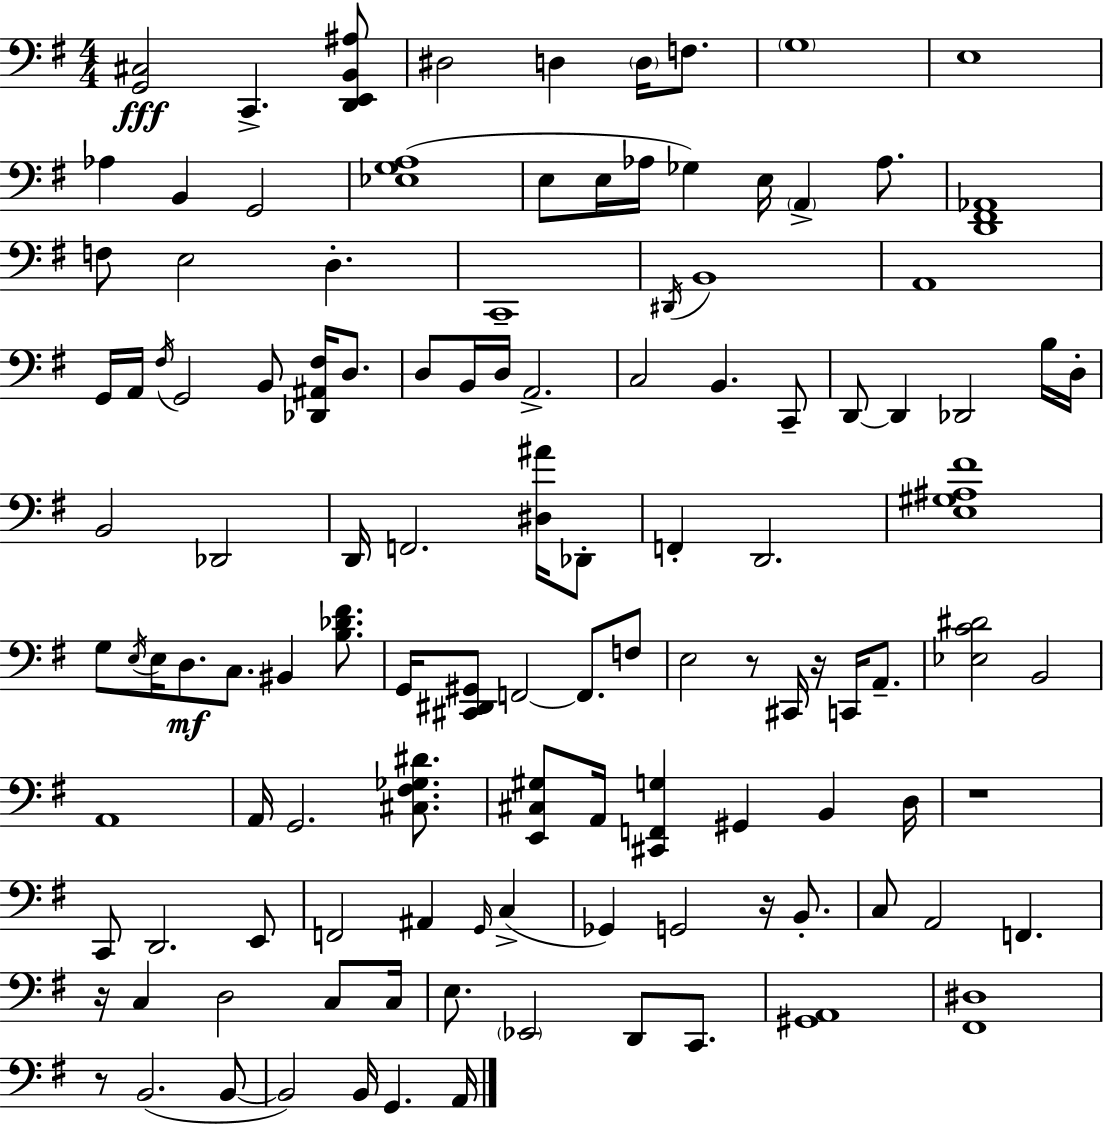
X:1
T:
M:4/4
L:1/8
K:G clef=bass
!fff![G,,^C,]4 !accent!=C,,3 [D,,E,,B,,^A,] | ^D,4 =D,2 =D,/2 =F,3/2 | G,8 | E,8 |
_A,2 B,,2 G,,4 | ([_E,G,A,]8 | E, E,/2 _A,/2 _G,2) E,/2 !accent!=A,,2 _A,3/2 | [D,,F,,_A,,]8 |
=F, E,4 .D,3 | !tenuto!C,,8 | {/^D,,/2} B,,8 | A,,8 |
G,,/2 A,,/2 {/F,/2} G,,4 B,, [_D,,^A,,F,]/2 =D,3/2 | D, B,,/2 D,/2 !accent!A,,6 | C,4 B,,3 !tenuto!C,, | D,,- D,,2 _D,,4 B,/2 .=D,/2 |
B,,4 _D,,4 | D,,/2 =F,,6 [^D,^A]/2 ._D,, | .=F,,2 D,,6 | [E,^G,^A,F]8 |
G, {/E,/2} E,/2 !mf!D,3/2 C,3/2 ^B,,2 [=B,_DF]3/2 | G,,/2 [^C,,^D,,^G,,] =F,,4- =F,,3/2 =F, | E,4 z ^C,,/2 z/2 =C,,/2 !tenuto!A,,3/2 | [_E,C^D]4 B,,4 |
A,,8 | A,,/2 G,,6 [^C,F,_G,^D]3/2 | [E,,^C,^G,] A,,/2 [^C,,=F,,=G,]2 ^G,,2 B,,2 D,/2 | z8 |
C,, D,,6 E,, | =F,,4 ^A,,2 {G,,/2} (!accent!C,2 | _G,,2) =G,,4 z/2 .B,,3/2 | C, A,,4 =F,,3 |
z/2 C,2 D,4 C, C,/2 | E,3/2 _E,,4 D,, C,,3/2 | [^G,,A,,]8 | [F,,^D,]8 |
z (B,,6 B,,- | B,,4) B,,/2 G,,3 A,,/2 |]